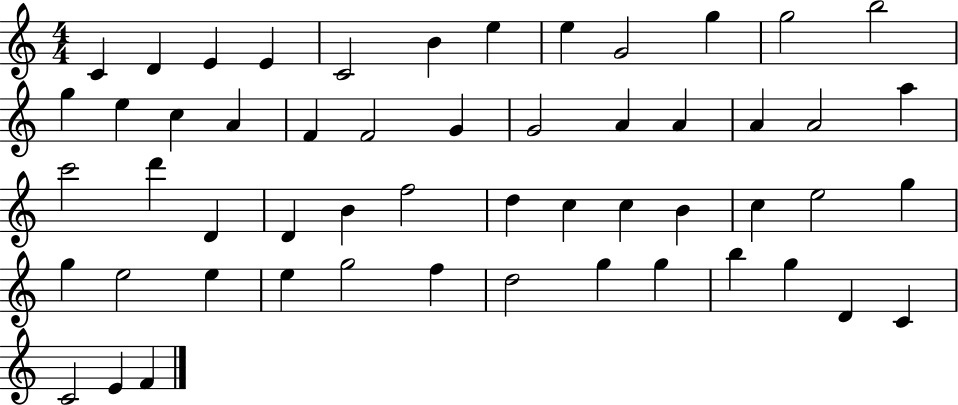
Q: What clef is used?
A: treble